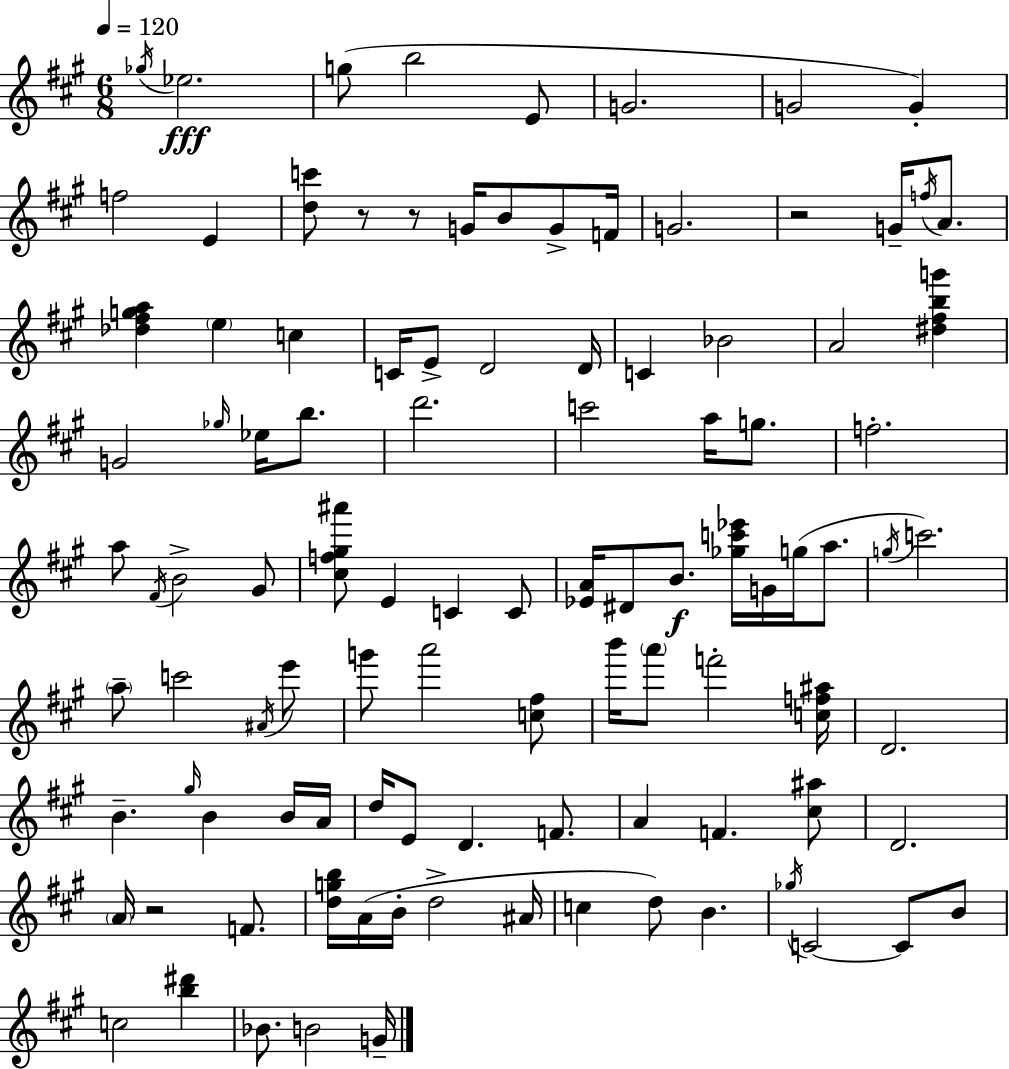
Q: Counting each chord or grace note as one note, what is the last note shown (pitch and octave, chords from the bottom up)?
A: G4